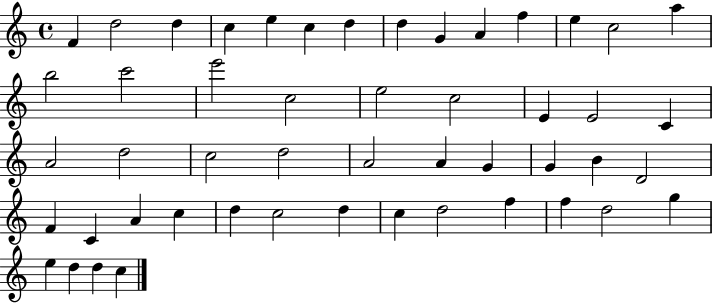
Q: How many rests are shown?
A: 0